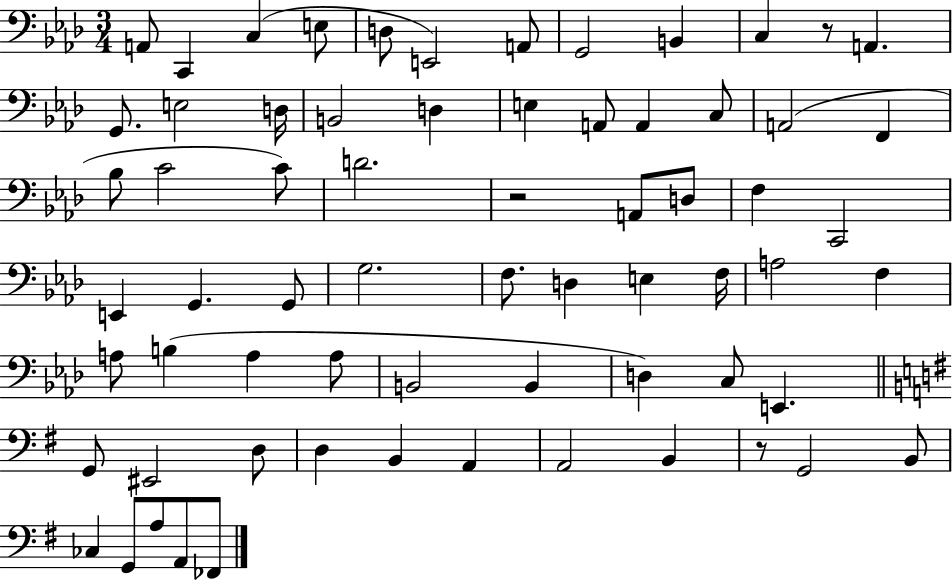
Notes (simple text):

A2/e C2/q C3/q E3/e D3/e E2/h A2/e G2/h B2/q C3/q R/e A2/q. G2/e. E3/h D3/s B2/h D3/q E3/q A2/e A2/q C3/e A2/h F2/q Bb3/e C4/h C4/e D4/h. R/h A2/e D3/e F3/q C2/h E2/q G2/q. G2/e G3/h. F3/e. D3/q E3/q F3/s A3/h F3/q A3/e B3/q A3/q A3/e B2/h B2/q D3/q C3/e E2/q. G2/e E#2/h D3/e D3/q B2/q A2/q A2/h B2/q R/e G2/h B2/e Cb3/q G2/e A3/e A2/e Fb2/e